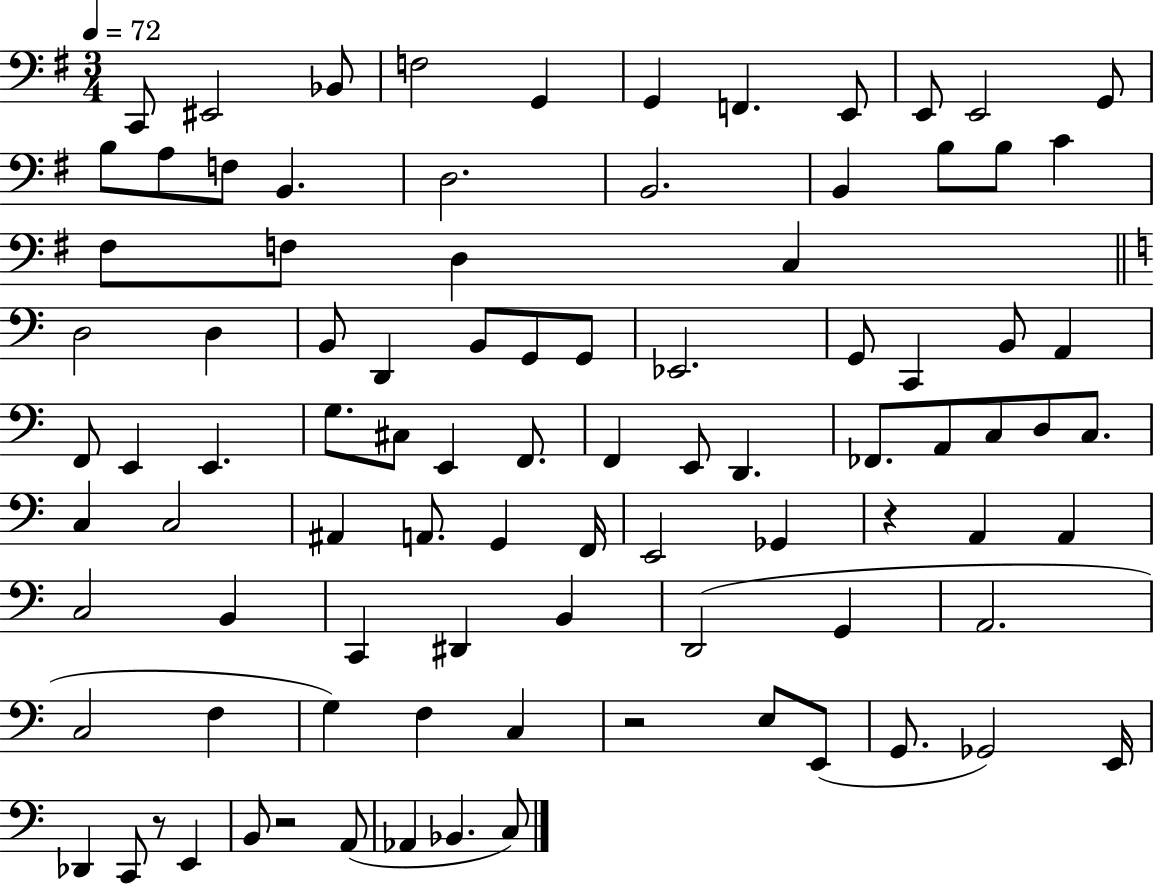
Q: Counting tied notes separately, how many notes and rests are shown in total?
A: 92